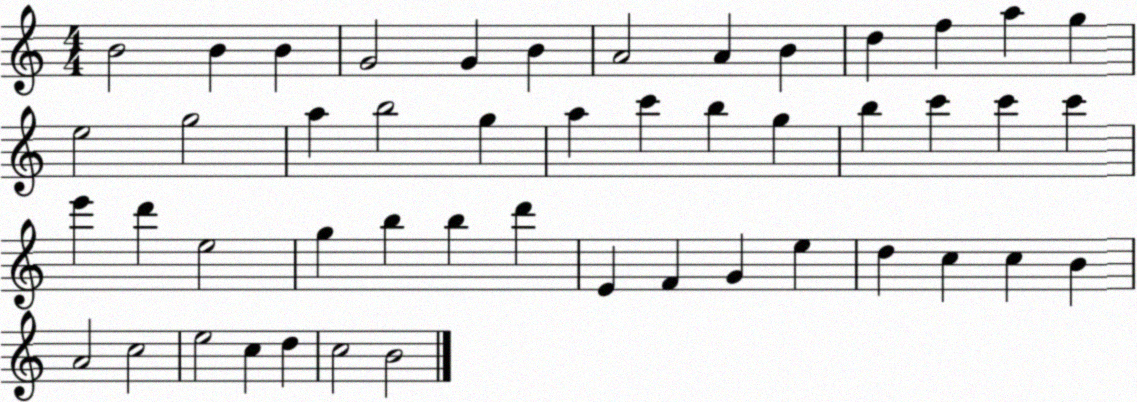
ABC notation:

X:1
T:
M:4/4
L:1/8
K:C
B4 B2 B2 | G4 G2 B2 | A4 A2 B2 | d2 f2 a2 g2 |
e4 g4 | a2 b4 g2 | a2 c'2 b2 g2 | b2 c'2 c'2 c'2 |
e'2 d'2 e4 | g2 b2 b2 d'2 | E2 F2 G2 e2 | d2 c2 c2 B2 |
A4 c4 | e4 c2 d2 | c4 B4 |]